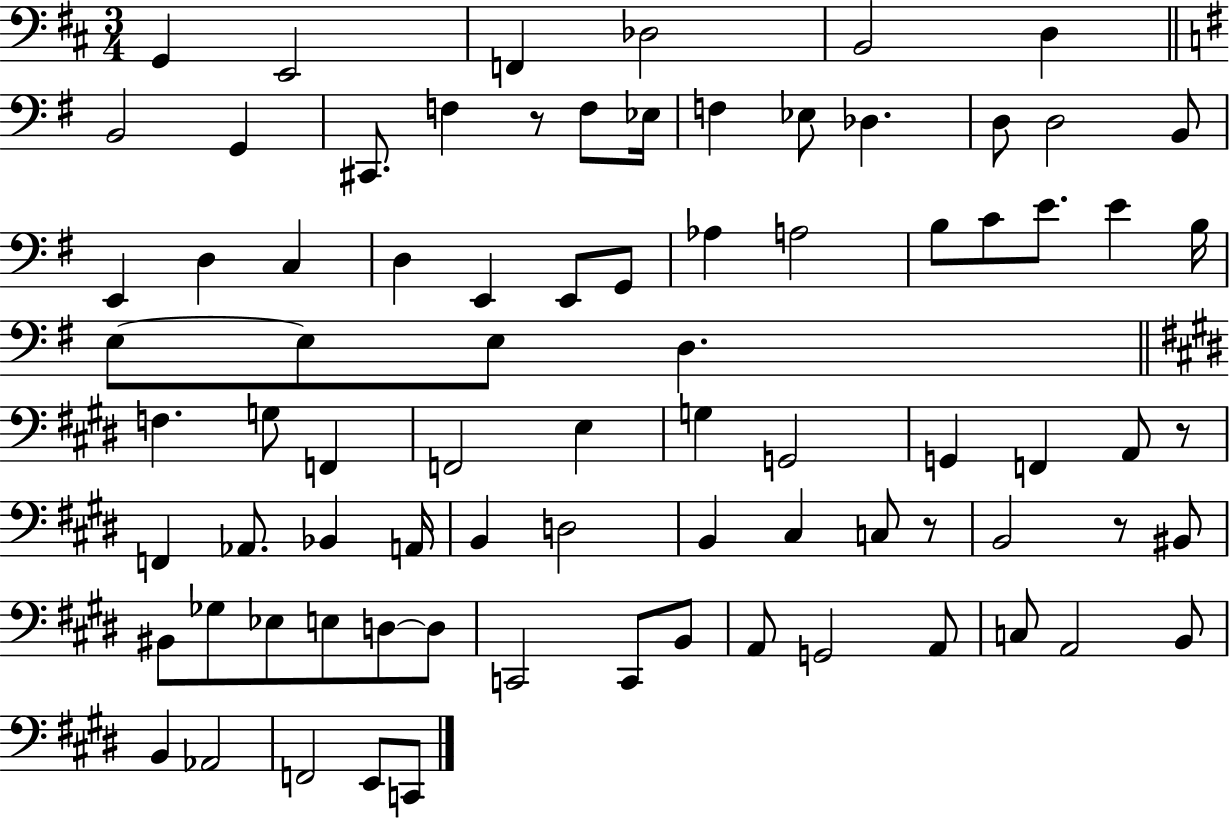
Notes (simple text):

G2/q E2/h F2/q Db3/h B2/h D3/q B2/h G2/q C#2/e. F3/q R/e F3/e Eb3/s F3/q Eb3/e Db3/q. D3/e D3/h B2/e E2/q D3/q C3/q D3/q E2/q E2/e G2/e Ab3/q A3/h B3/e C4/e E4/e. E4/q B3/s E3/e E3/e E3/e D3/q. F3/q. G3/e F2/q F2/h E3/q G3/q G2/h G2/q F2/q A2/e R/e F2/q Ab2/e. Bb2/q A2/s B2/q D3/h B2/q C#3/q C3/e R/e B2/h R/e B#2/e B#2/e Gb3/e Eb3/e E3/e D3/e D3/e C2/h C2/e B2/e A2/e G2/h A2/e C3/e A2/h B2/e B2/q Ab2/h F2/h E2/e C2/e